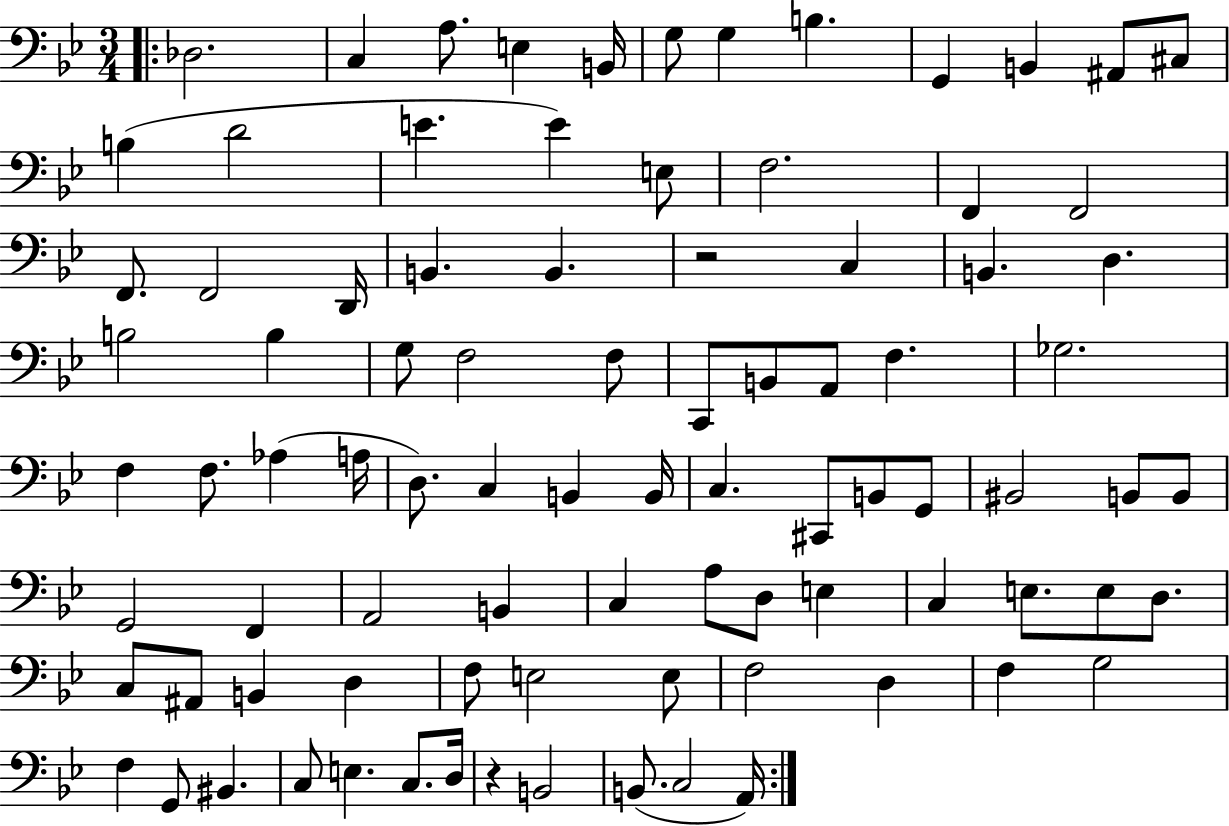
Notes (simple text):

Db3/h. C3/q A3/e. E3/q B2/s G3/e G3/q B3/q. G2/q B2/q A#2/e C#3/e B3/q D4/h E4/q. E4/q E3/e F3/h. F2/q F2/h F2/e. F2/h D2/s B2/q. B2/q. R/h C3/q B2/q. D3/q. B3/h B3/q G3/e F3/h F3/e C2/e B2/e A2/e F3/q. Gb3/h. F3/q F3/e. Ab3/q A3/s D3/e. C3/q B2/q B2/s C3/q. C#2/e B2/e G2/e B#2/h B2/e B2/e G2/h F2/q A2/h B2/q C3/q A3/e D3/e E3/q C3/q E3/e. E3/e D3/e. C3/e A#2/e B2/q D3/q F3/e E3/h E3/e F3/h D3/q F3/q G3/h F3/q G2/e B#2/q. C3/e E3/q. C3/e. D3/s R/q B2/h B2/e. C3/h A2/s